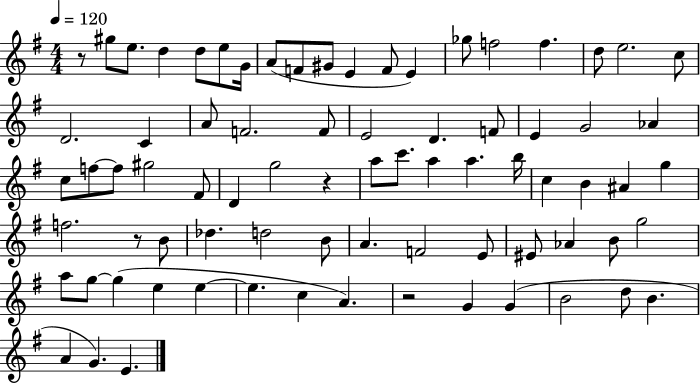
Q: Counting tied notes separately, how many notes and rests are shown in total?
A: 77